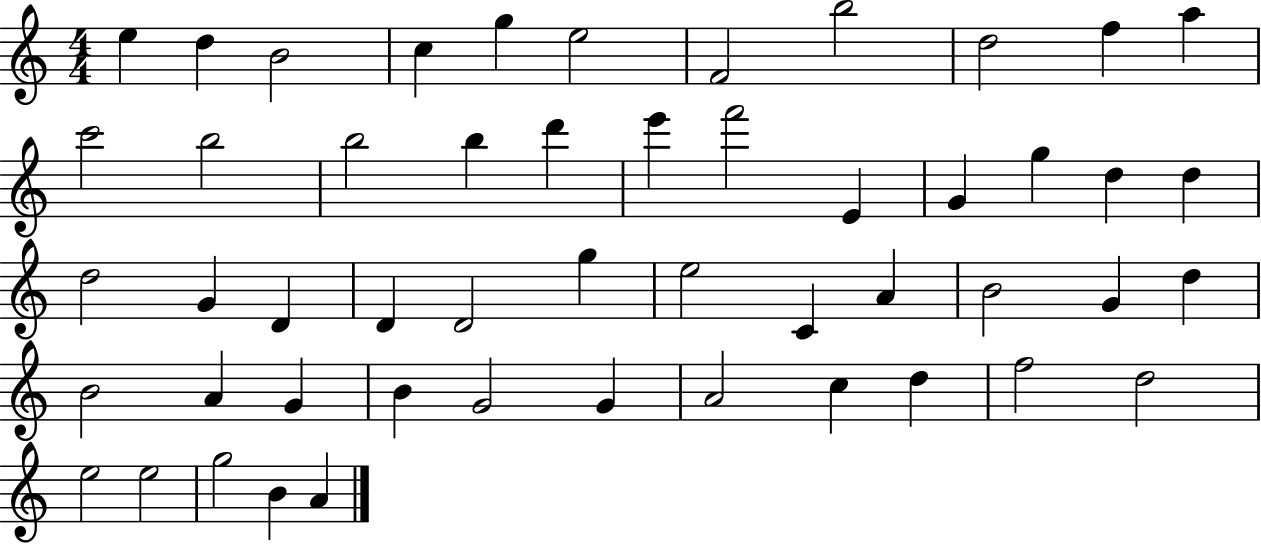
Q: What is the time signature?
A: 4/4